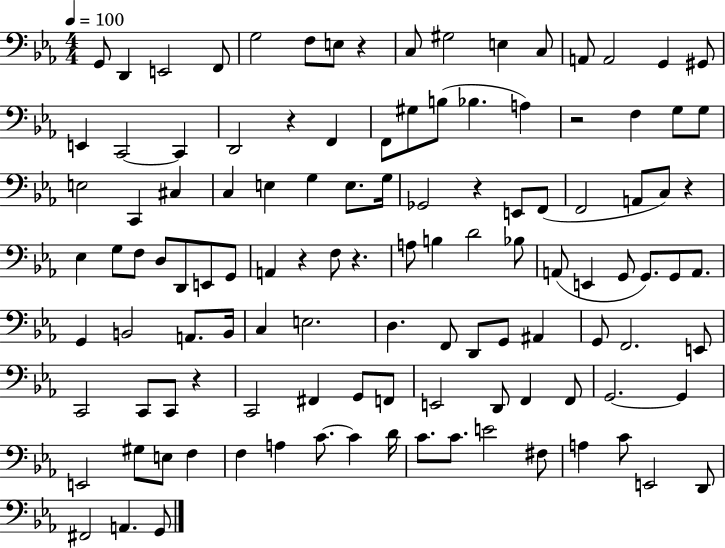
X:1
T:
M:4/4
L:1/8
Q:1/4=100
K:Eb clef=bass
G,, D,,2 =E,,4 F,, | G,4 F, =E, z2 | C, ^G,4 =E,2 C, | =A,, =A,,4 G,,2 ^G,, |
=E,,2 C,,4- C,,2 | D,,4 z2 F,,2 | F,, ^G, (=B, _B,3 =A,2) | z4 F,2 G, G, |
=E,4 C,,2 ^C,2 | C,2 =E,2 G,2 =E,3/2 G,/2 | _G,,4 z2 =E,, (F,, | F,,4 =A,, C,) z2 |
E,2 G, F, D, D,, =E,, G,, | =A,,2 z2 F, z3 | =A, =B,2 D4 _B, | (=A,, =E,,2 G,, G,,3/2) G,, =A,,3/2 |
G,,2 =B,,4 =A,,3/2 =B,,/2 | C,2 =E,6 | D,3 F,, D,, G,, ^A,,2 | G,, F,,6 =E,, |
C,,4 C,, C,, z2 | C,,4 ^F,,2 G,, =F,, | =E,,4 D,, F,,2 F,, | G,,6- G,,2 |
=E,,4 ^G, =E, F,2 | F,2 =A,2 C3/2- C2 D/2 | C3/2 C3/2 =E4 ^F, | =A,2 C =E,,4 D,, |
^F,,4 =A,,3 G,, |]